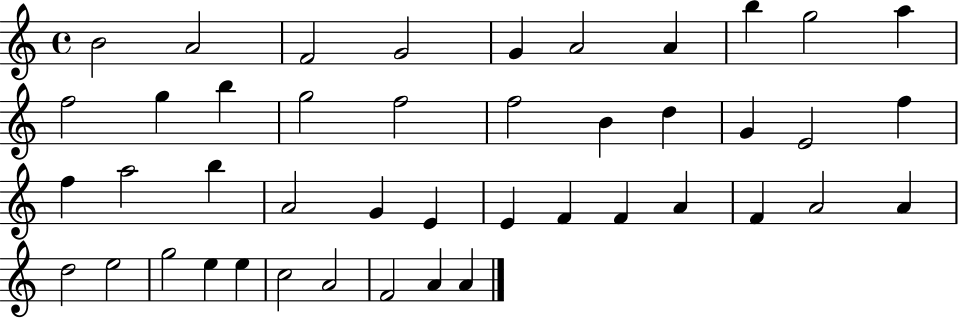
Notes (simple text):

B4/h A4/h F4/h G4/h G4/q A4/h A4/q B5/q G5/h A5/q F5/h G5/q B5/q G5/h F5/h F5/h B4/q D5/q G4/q E4/h F5/q F5/q A5/h B5/q A4/h G4/q E4/q E4/q F4/q F4/q A4/q F4/q A4/h A4/q D5/h E5/h G5/h E5/q E5/q C5/h A4/h F4/h A4/q A4/q